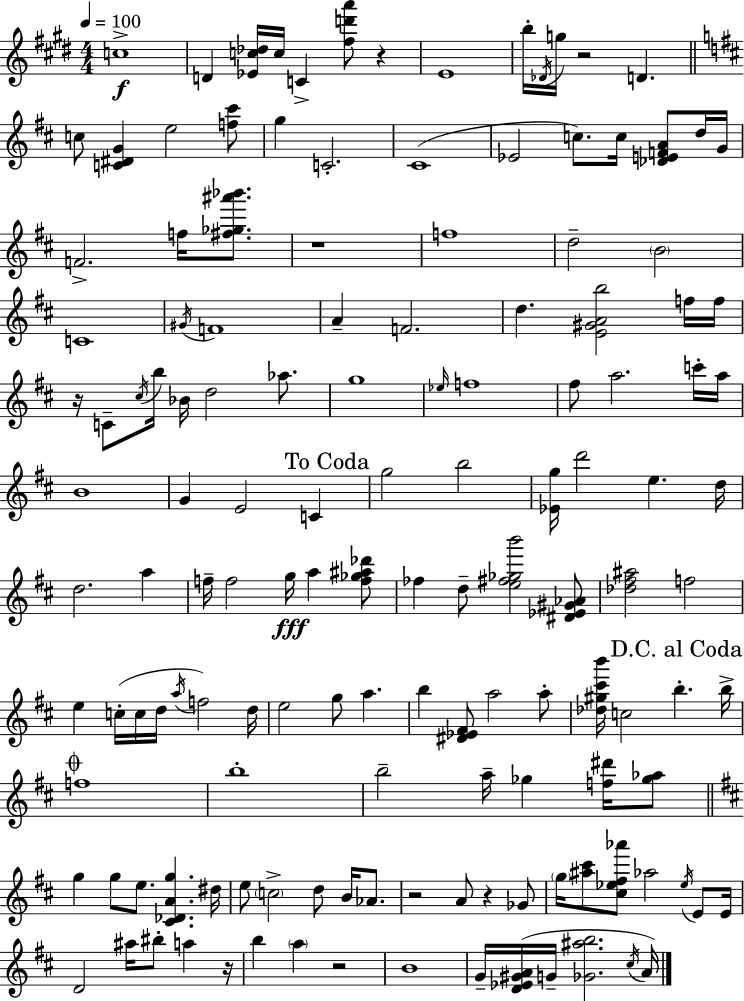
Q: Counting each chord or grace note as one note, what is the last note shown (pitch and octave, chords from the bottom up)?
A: A4